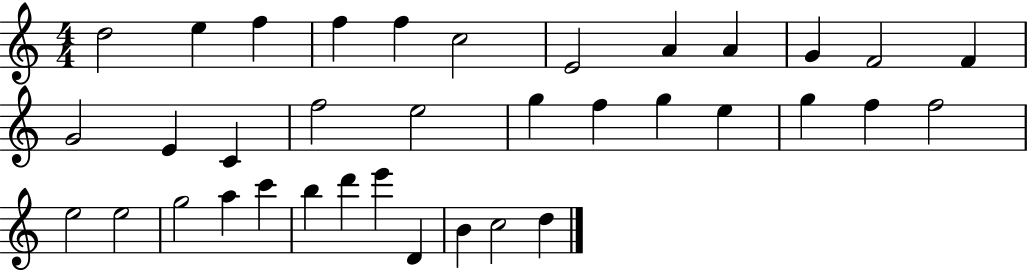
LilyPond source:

{
  \clef treble
  \numericTimeSignature
  \time 4/4
  \key c \major
  d''2 e''4 f''4 | f''4 f''4 c''2 | e'2 a'4 a'4 | g'4 f'2 f'4 | \break g'2 e'4 c'4 | f''2 e''2 | g''4 f''4 g''4 e''4 | g''4 f''4 f''2 | \break e''2 e''2 | g''2 a''4 c'''4 | b''4 d'''4 e'''4 d'4 | b'4 c''2 d''4 | \break \bar "|."
}